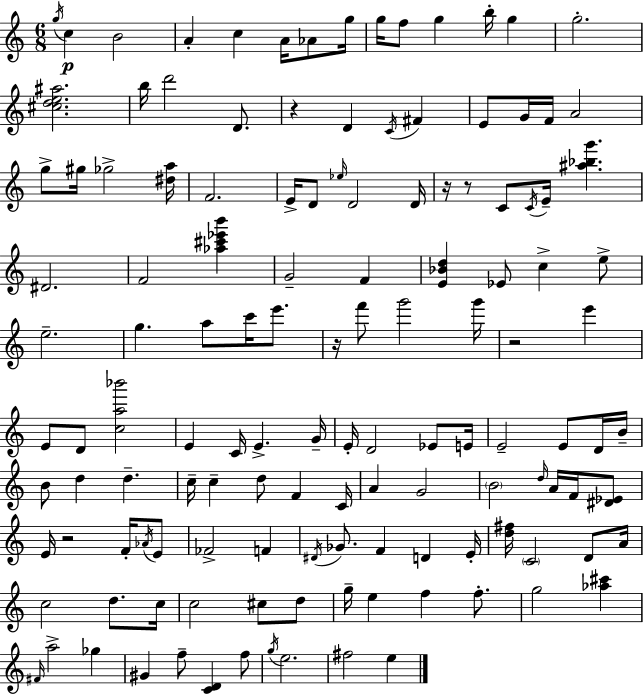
X:1
T:
M:6/8
L:1/8
K:C
{/g/2} !p!c2 B4 | .A2 c2 A/2 _A g/2 | g/2 f g2 .b/2 g2 | .g6 |
[^cde^a]6 | b/2 d'4 D3/2 | z2 D2 {/C/2} ^F2 | E G/2 F/2 A4 |
!accent!g ^g/2 !accent!_g4 [^da]/2 | F6 | !accent!E/2 D {_e/2} D4 D/2 | z/2 z C {/C/2} !tenuto!E/2 [^a_bg']3 |
^D6 | F4 [_a^c'_e'b']2 | !tenuto!G4 F2 | [E_Bd]2 _E !accent!c2 !accent!=e |
!tenuto!e6 | g3 a c'/2 e'3/2 | z/2 f' g'4 g'/2 | z4 e'2 |
E D [ca_b']4 | E2 C/2 !accent!E3 !tenuto!G/2 | .E/2 D4 _E =E/2 | !tenuto!E4 E D/2 !tenuto!B/2 |
B d2 !tenuto!d3 | !tenuto!c/2 !tenuto!c2 d F2 C/2 | A2 G4 | B4 {d/2} A/2 F/2 [^D_E] |
E/2 z4 .F/2 {/_A/2} E | !accent!_F4 =F2 | {/^D/2} _G3/2 F2 =D2 .E/2 | [d^f]/2 C4 D A/2 |
c4 d3/2 c/2 | c4 ^c d | !tenuto!g/2 e2 f2 .f3/2 | g4 [_a^c']2 |
{^F/2} !accent!a4 _g2 | ^G2 !tenuto!f [CD]2 f | {/g/2} e6 | ^f4 e2 |]